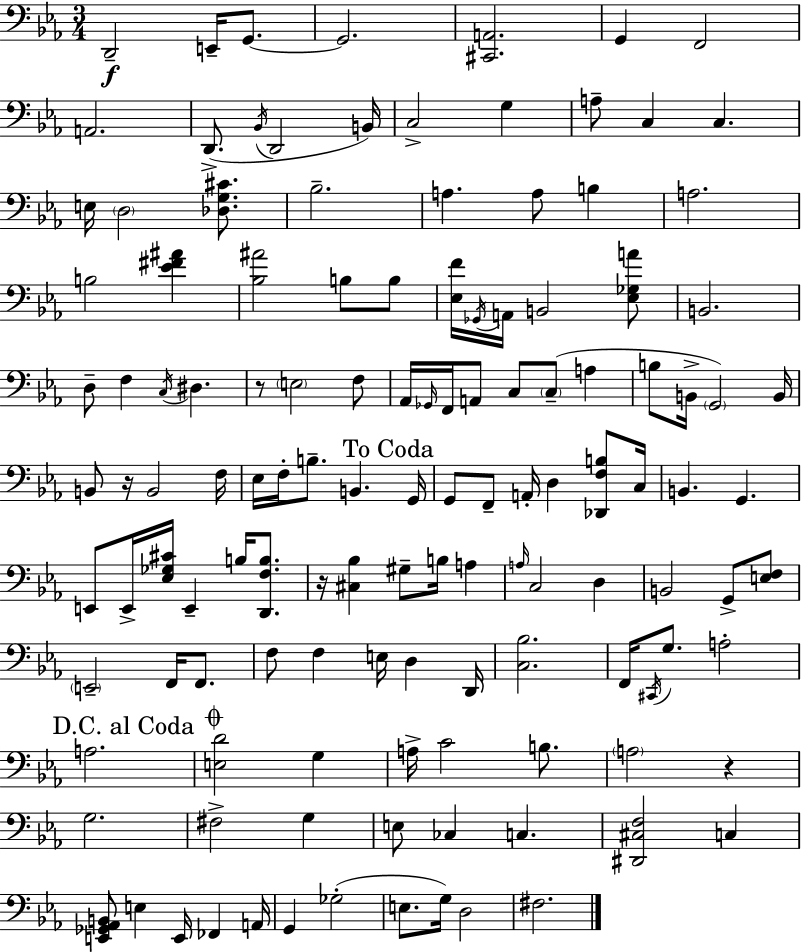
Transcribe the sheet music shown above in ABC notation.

X:1
T:
M:3/4
L:1/8
K:Eb clef=bass
!f!!tenuto!D,,4 !tenuto!=E,,/2 G,,3/2- | G,,6 | [^C,,=A,,]6 | G,,2 F,,4 |
=A,,6 | (!accent!D,,3/2 {/B,,/2} D,,4 =B,,/2) | !accent!C,4 G,2 | !tenuto!=A, C,2 C,3 |
=E,/2 D,4 [_D,G,^C]3/2 | !tenuto!B,6 | =A,3 =A, =B,2 | =A,6 |
=B,4 [E^F^A]2 | [B,^A]4 =B, =B, | [E,F]/2 {/_G,,/2} =A,,/2 =B,,4 [E,_G,=A] | =B,,6 |
!tenuto!D, F,2 {/C,/2} ^D,3 | z =E,4 F, | A,,/2 {_G,,/2} F,,/2 =A,, C, (!tenuto!C, =A,2 | =B, !accent!=B,,/2 G,,4) =B,,/2 |
=B,, z/2 =B,,4 F,/2 | E,/2 .F,/2 !tenuto!=B,3/2 =B,,3 G,,/2 "^To Coda"| G,, !tenuto!F,, .=A,,/2 D,2 [_D,,F,=B,] C,/2 | =B,,3 G,,3 |
=E,, !accent!=E,,/2 [_E,_G,^C]/2 !tenuto!=E,,2 =B,/2 [D,,F,=B,]3/2 | z/2 [^C,B,]2 !tenuto!^G, =B,/2 =A,2 | {=A,/2} C,4 D,2 | =B,,4 !accent!G,, [=E,F,] |
!tenuto!=E,,4 F,,/2 F,,3/2 | F, F,2 =E,/2 D,2 D,,/2 | [C,B,]6 | F,,/2 {/^C,,/2} G,3/2 .=A,4 |
=A,6 "^D.C. al Coda"| !coda![=E,D]4 G,2 | !accent!=A,/2 C4 =B,3/2 | =A,4 z2 |
G,6 | !accent!^F,4 G,2 | =E, _C,2 =C,3 | [^D,,^C,F,]4 =C,2 |
[=E,,_G,,A,,=B,,] =E,2 =E,,/2 _F,,2 =A,,/2 | G,,2 (._G,4 | =E,3/2 G,/2) D,4 | ^F,6 |]